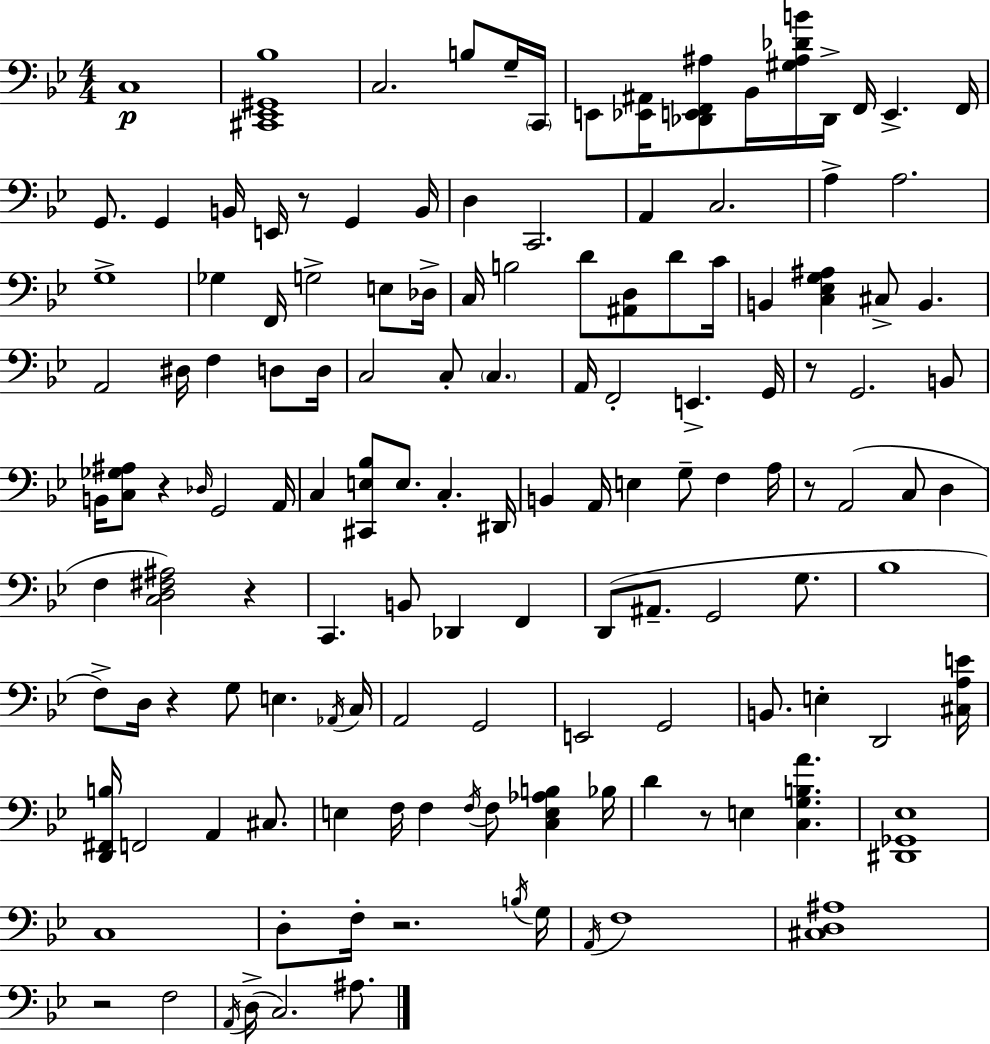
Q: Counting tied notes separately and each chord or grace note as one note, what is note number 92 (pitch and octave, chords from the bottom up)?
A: Ab2